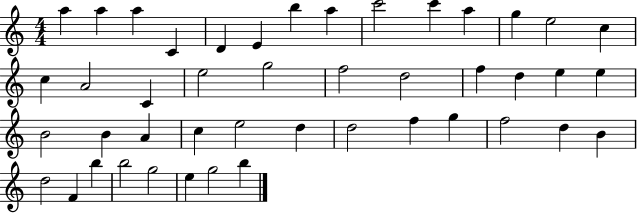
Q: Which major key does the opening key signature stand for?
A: C major